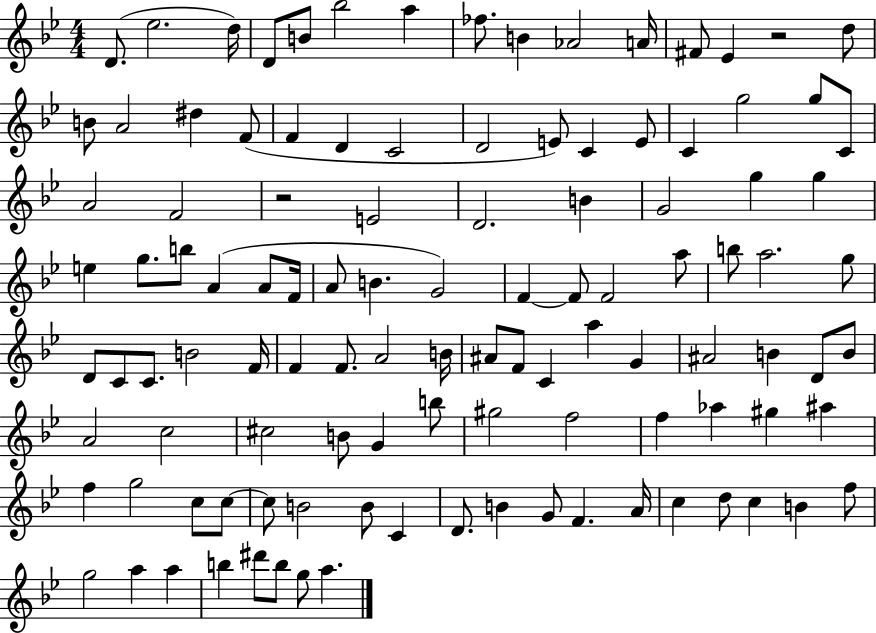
X:1
T:
M:4/4
L:1/8
K:Bb
(D3/2 e6 d/2) | D =B _b4 a2 | _f3/2 =B2 _A4 =A/2 | ^F E2 z4 d |
=B A4 ^d2 (F | F2 D2 C4 | D4 =E) C2 =E | C2 g4 g C |
A4 F4 | z4 =E4 | D6 =B2 | G4 g2 g2 |
=e2 g3/2 =b (A2 A F/2 | A =B3 G4) | F2- F F4 a | =b a6 g |
D C C3/2 =B4 F/2 | F2 F3/2 A4 =B/2 | ^A F C2 =a2 G2 | ^A4 =B2 D =B |
A4 c4 | ^c4 =B G2 =b | ^g4 f4 | f2 _a2 ^g2 ^a2 |
f2 g4 c c- | c =B4 =B C2 | D3/2 =B2 G F3 A/2 | c2 d c2 =B2 f |
g4 a2 a2 | =b2 ^d' =b g a3 |]